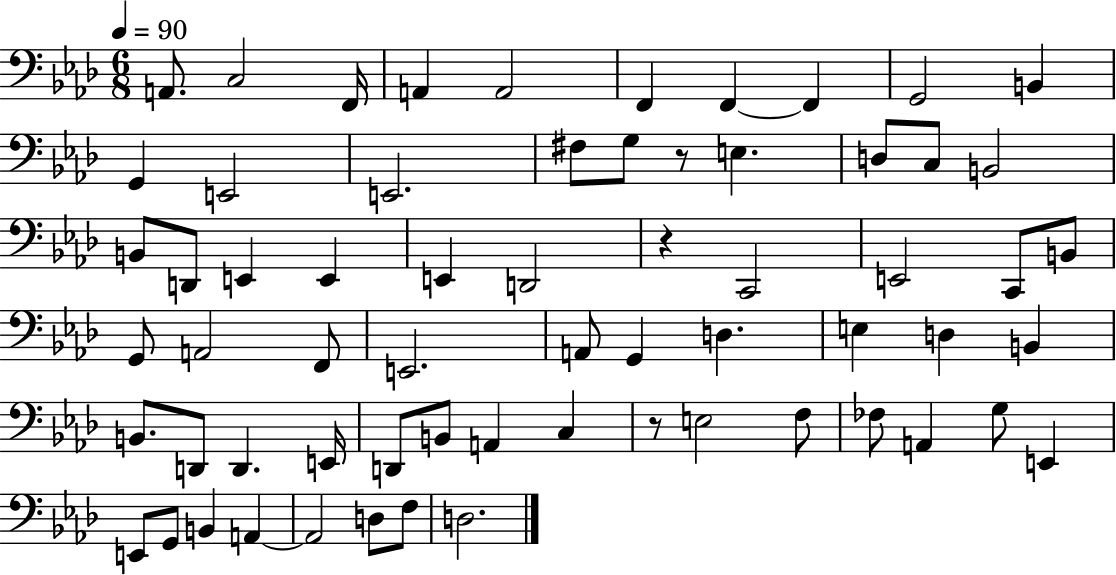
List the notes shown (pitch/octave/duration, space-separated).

A2/e. C3/h F2/s A2/q A2/h F2/q F2/q F2/q G2/h B2/q G2/q E2/h E2/h. F#3/e G3/e R/e E3/q. D3/e C3/e B2/h B2/e D2/e E2/q E2/q E2/q D2/h R/q C2/h E2/h C2/e B2/e G2/e A2/h F2/e E2/h. A2/e G2/q D3/q. E3/q D3/q B2/q B2/e. D2/e D2/q. E2/s D2/e B2/e A2/q C3/q R/e E3/h F3/e Fb3/e A2/q G3/e E2/q E2/e G2/e B2/q A2/q A2/h D3/e F3/e D3/h.